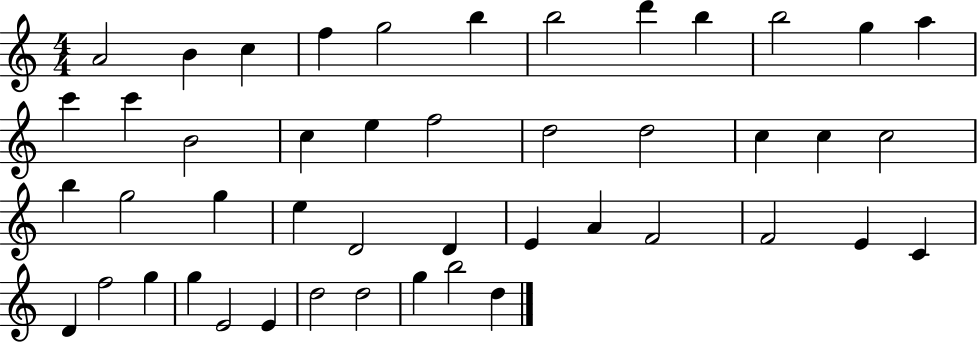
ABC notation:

X:1
T:
M:4/4
L:1/8
K:C
A4 B2 c2 | f2 g4 b2 | b4 d'2 b2 | b4 g2 a2 |
c'2 c'2 B4 | c2 e2 f4 | d4 d4 | c2 c2 c4 |
b2 g4 g2 | e2 D4 D2 | E2 A2 F4 | F4 E2 C2 |
D2 f4 g2 | g2 E4 E2 | d4 d4 | g2 b4 d2 |]